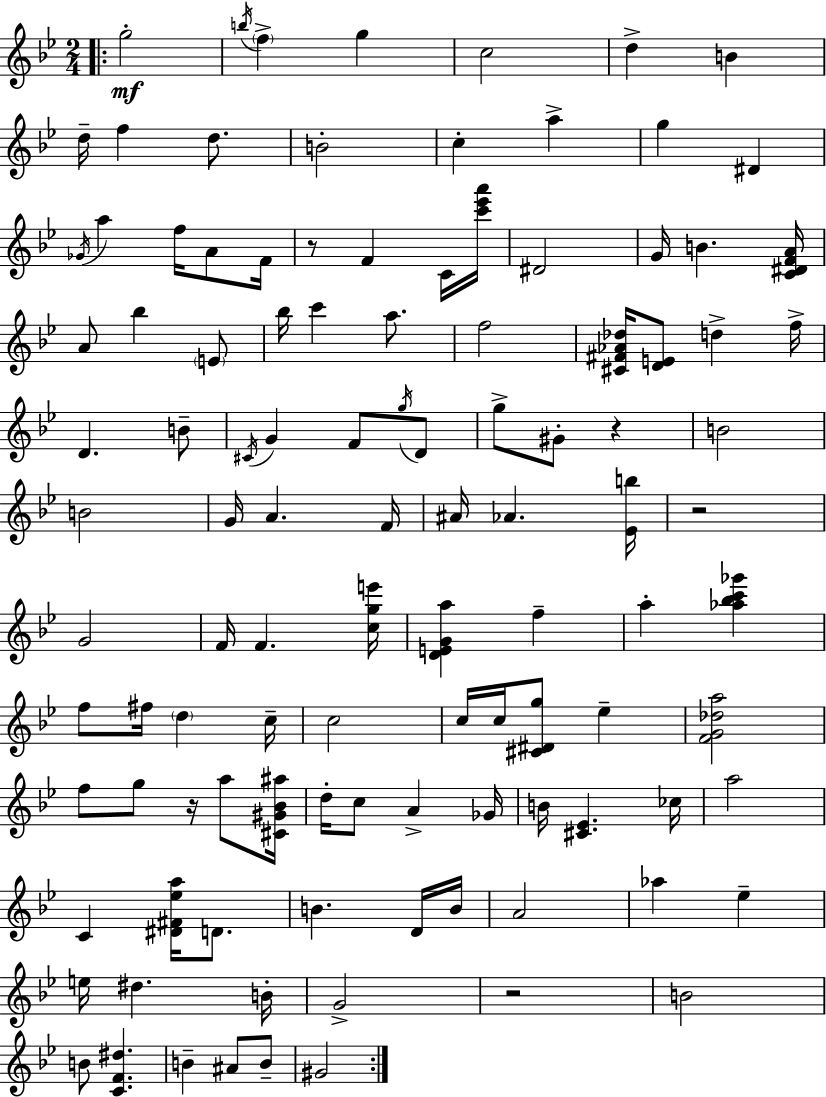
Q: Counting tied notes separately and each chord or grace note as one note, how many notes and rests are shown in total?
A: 110